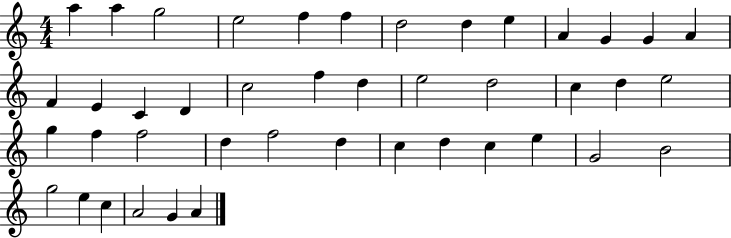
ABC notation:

X:1
T:
M:4/4
L:1/8
K:C
a2 a2 g4 | e4 f2 f2 | d4 d2 e2 | A2 G2 G2 A2 |
F2 E2 C2 D2 | c4 f2 d2 | e4 d4 | c2 d2 e4 |
g2 f2 f4 | d2 f4 d2 | c2 d2 c2 e2 | G4 B4 |
g4 e2 c2 | A4 G2 A2 |]